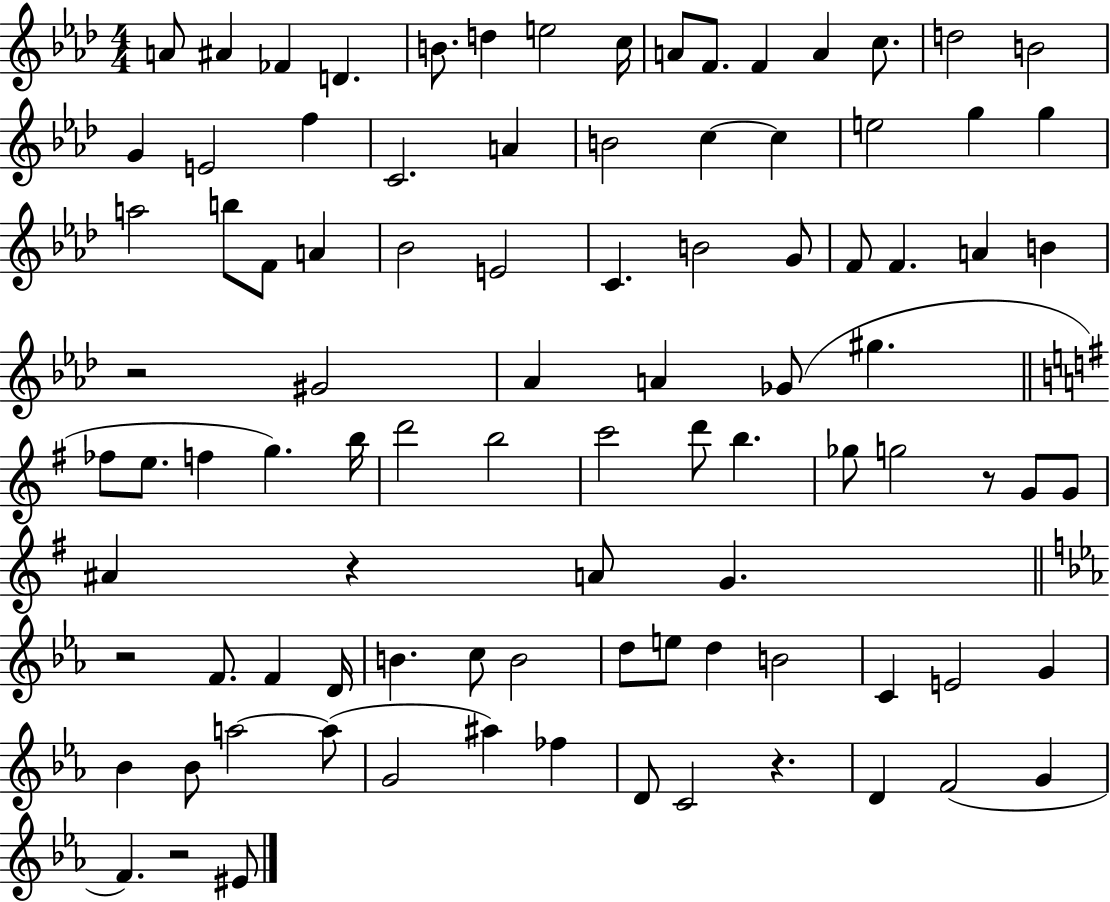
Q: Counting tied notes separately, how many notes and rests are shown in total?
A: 94